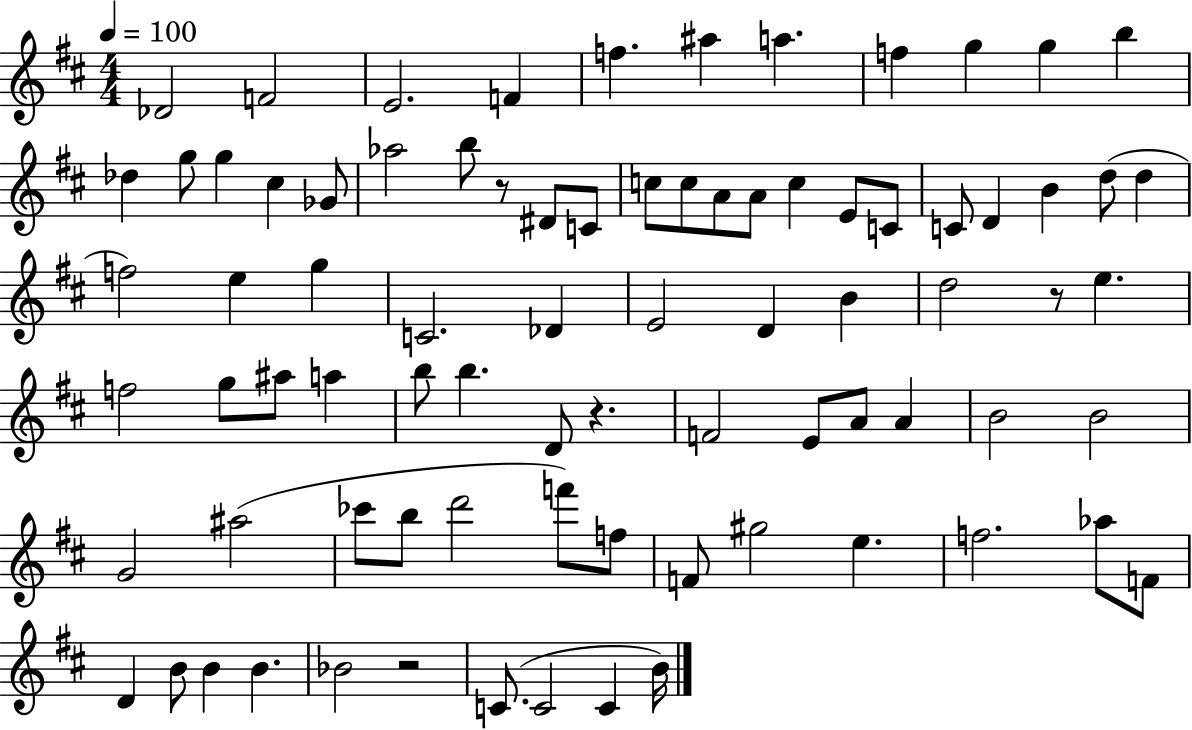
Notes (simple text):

Db4/h F4/h E4/h. F4/q F5/q. A#5/q A5/q. F5/q G5/q G5/q B5/q Db5/q G5/e G5/q C#5/q Gb4/e Ab5/h B5/e R/e D#4/e C4/e C5/e C5/e A4/e A4/e C5/q E4/e C4/e C4/e D4/q B4/q D5/e D5/q F5/h E5/q G5/q C4/h. Db4/q E4/h D4/q B4/q D5/h R/e E5/q. F5/h G5/e A#5/e A5/q B5/e B5/q. D4/e R/q. F4/h E4/e A4/e A4/q B4/h B4/h G4/h A#5/h Cb6/e B5/e D6/h F6/e F5/e F4/e G#5/h E5/q. F5/h. Ab5/e F4/e D4/q B4/e B4/q B4/q. Bb4/h R/h C4/e. C4/h C4/q B4/s